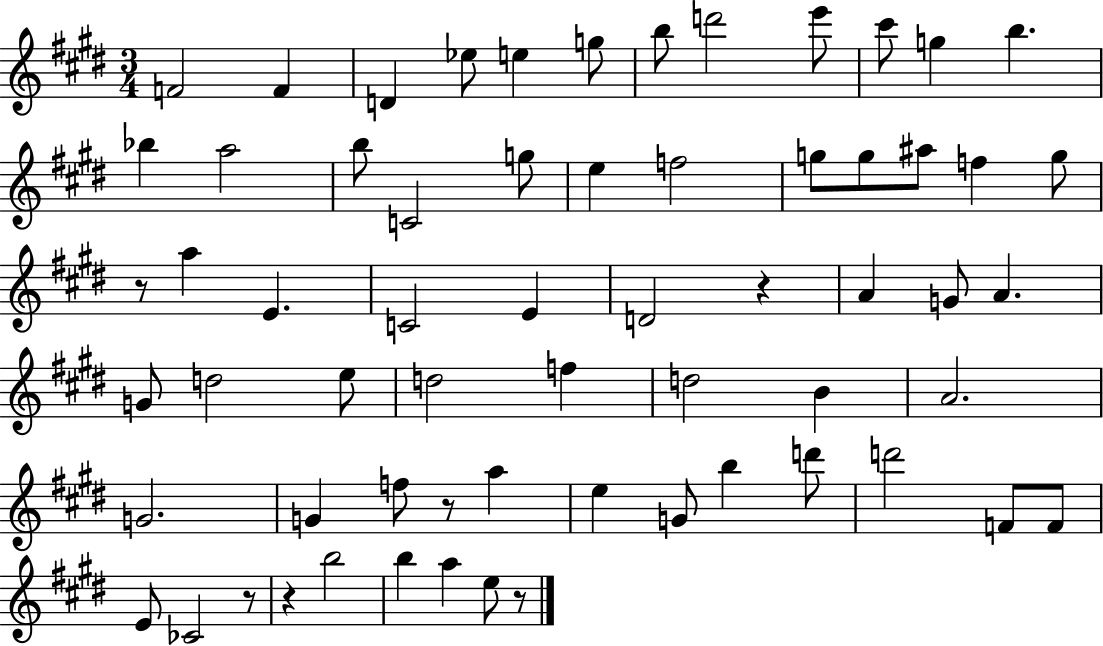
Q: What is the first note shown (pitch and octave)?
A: F4